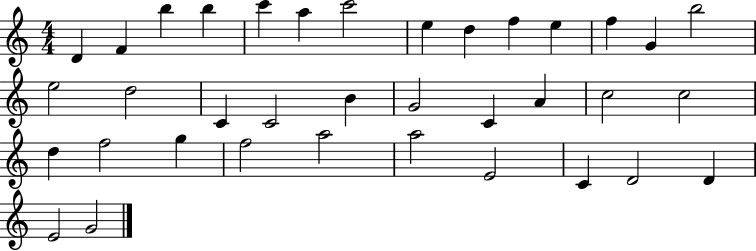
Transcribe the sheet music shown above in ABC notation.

X:1
T:
M:4/4
L:1/8
K:C
D2 F2 b2 b2 | c'2 a2 c'4 | e2 d2 f2 e2 | f2 G2 b4 |
e4 d4 | C2 C4 B2 | G4 C2 A2 | c4 c4 |
d2 f4 g2 | f4 a4 | a4 E4 | C2 D4 D2 |
E4 G4 |]